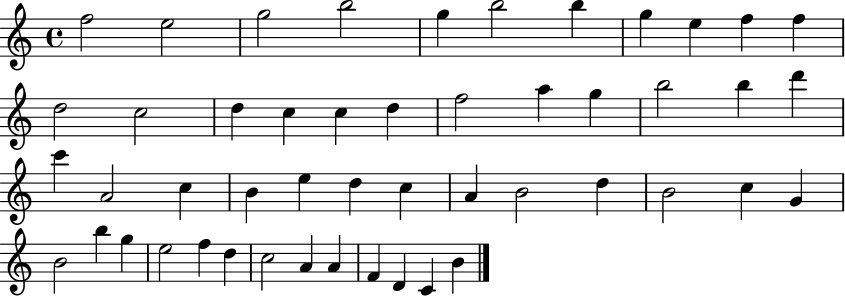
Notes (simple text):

F5/h E5/h G5/h B5/h G5/q B5/h B5/q G5/q E5/q F5/q F5/q D5/h C5/h D5/q C5/q C5/q D5/q F5/h A5/q G5/q B5/h B5/q D6/q C6/q A4/h C5/q B4/q E5/q D5/q C5/q A4/q B4/h D5/q B4/h C5/q G4/q B4/h B5/q G5/q E5/h F5/q D5/q C5/h A4/q A4/q F4/q D4/q C4/q B4/q